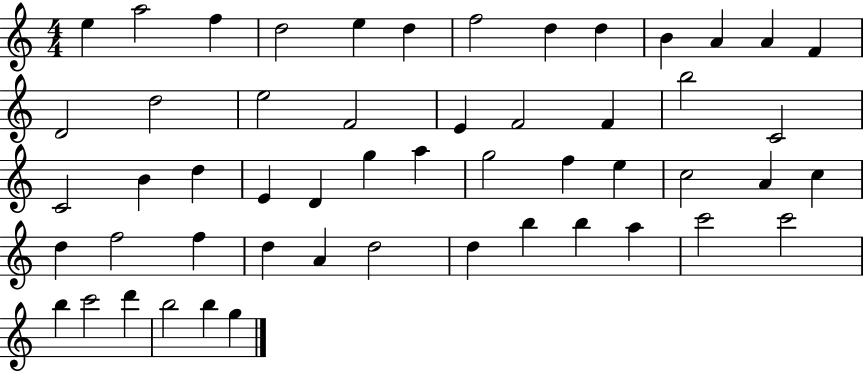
E5/q A5/h F5/q D5/h E5/q D5/q F5/h D5/q D5/q B4/q A4/q A4/q F4/q D4/h D5/h E5/h F4/h E4/q F4/h F4/q B5/h C4/h C4/h B4/q D5/q E4/q D4/q G5/q A5/q G5/h F5/q E5/q C5/h A4/q C5/q D5/q F5/h F5/q D5/q A4/q D5/h D5/q B5/q B5/q A5/q C6/h C6/h B5/q C6/h D6/q B5/h B5/q G5/q